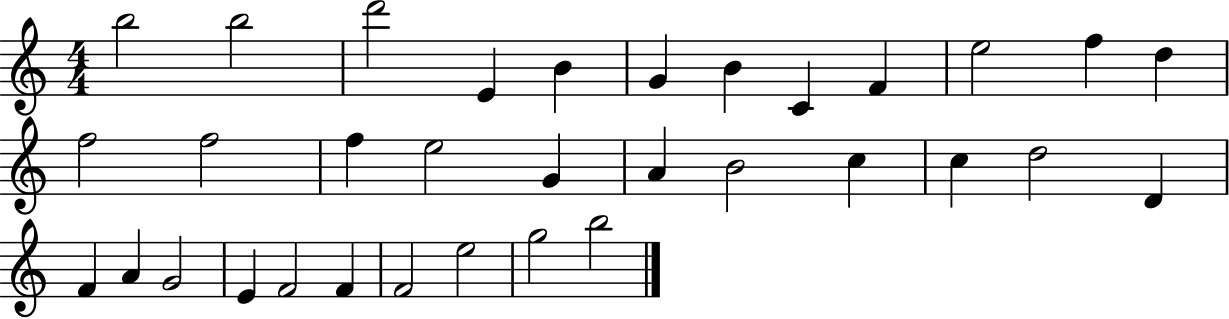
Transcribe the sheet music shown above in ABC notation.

X:1
T:
M:4/4
L:1/8
K:C
b4 b4 | d'4 E2 B2 | G2 B2 C2 F2 | e4 f2 d2 |
f4 f4 | f2 e4 G2 | A2 B4 c2 | c2 d4 D2 |
F2 A2 G4 | E2 F4 F2 | F4 e4 | g4 b4 |]